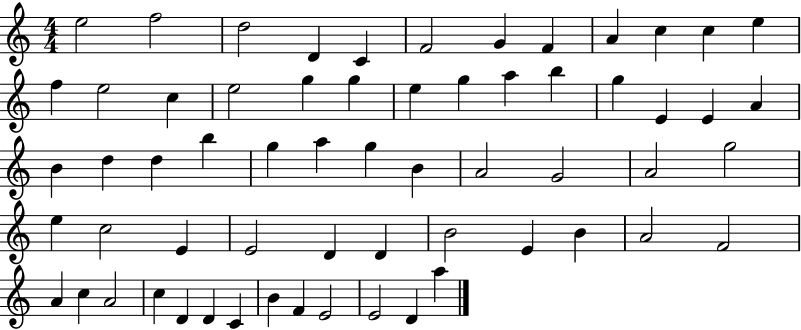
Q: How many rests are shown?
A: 0